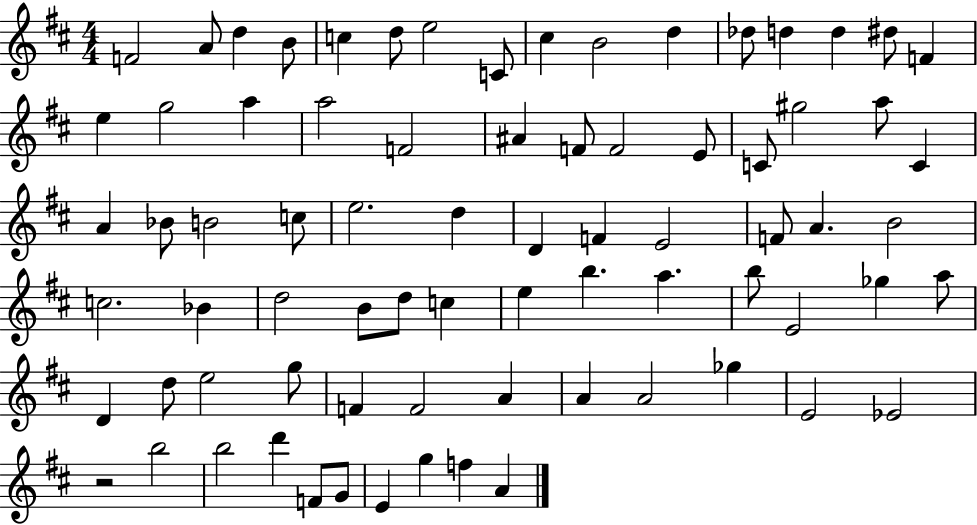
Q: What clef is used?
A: treble